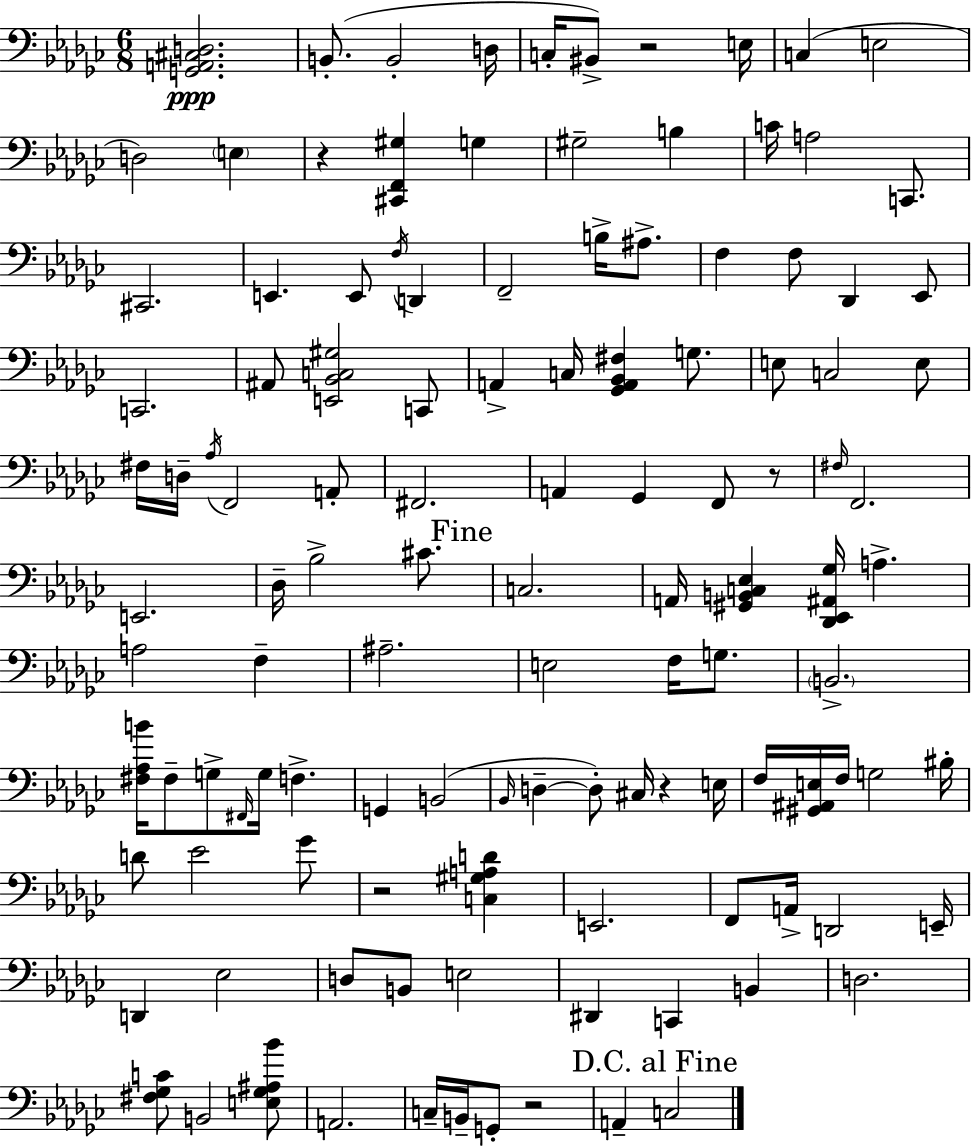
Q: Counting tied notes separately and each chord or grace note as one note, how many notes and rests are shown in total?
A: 119